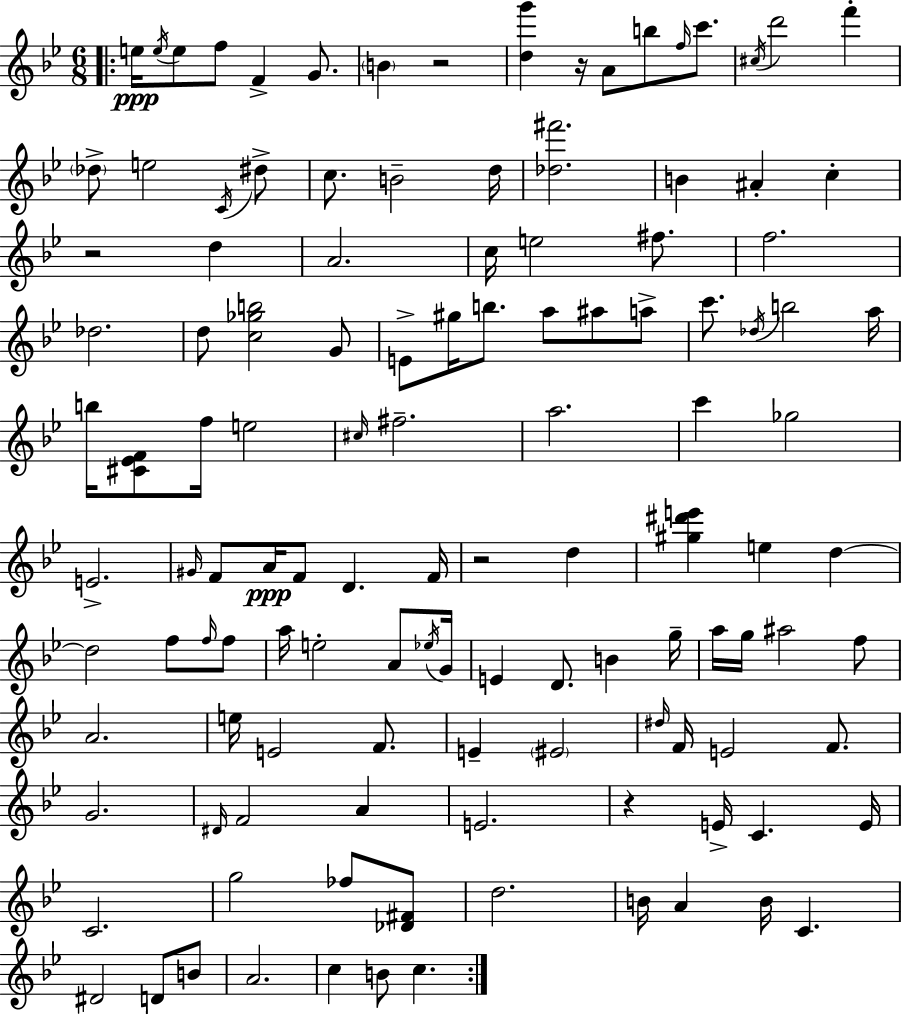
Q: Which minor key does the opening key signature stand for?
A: G minor